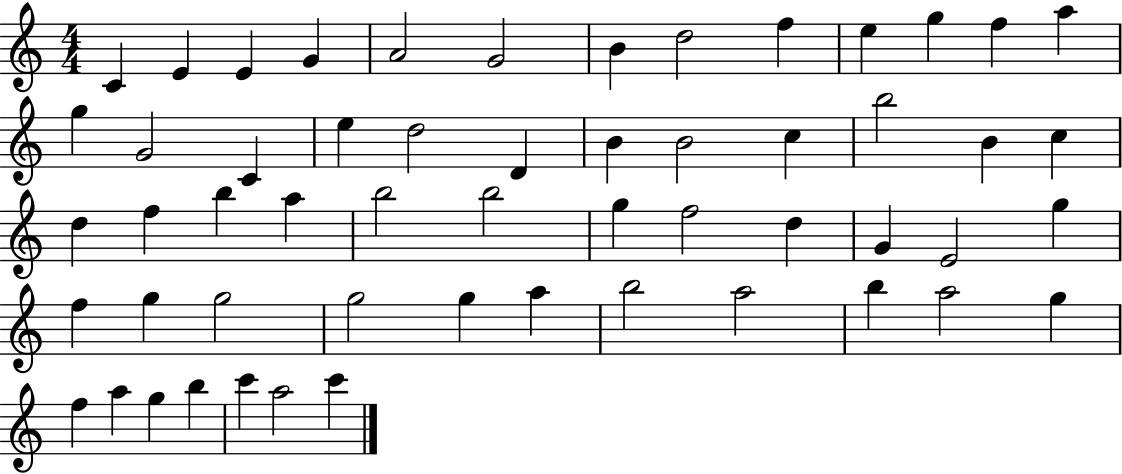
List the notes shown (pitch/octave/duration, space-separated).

C4/q E4/q E4/q G4/q A4/h G4/h B4/q D5/h F5/q E5/q G5/q F5/q A5/q G5/q G4/h C4/q E5/q D5/h D4/q B4/q B4/h C5/q B5/h B4/q C5/q D5/q F5/q B5/q A5/q B5/h B5/h G5/q F5/h D5/q G4/q E4/h G5/q F5/q G5/q G5/h G5/h G5/q A5/q B5/h A5/h B5/q A5/h G5/q F5/q A5/q G5/q B5/q C6/q A5/h C6/q